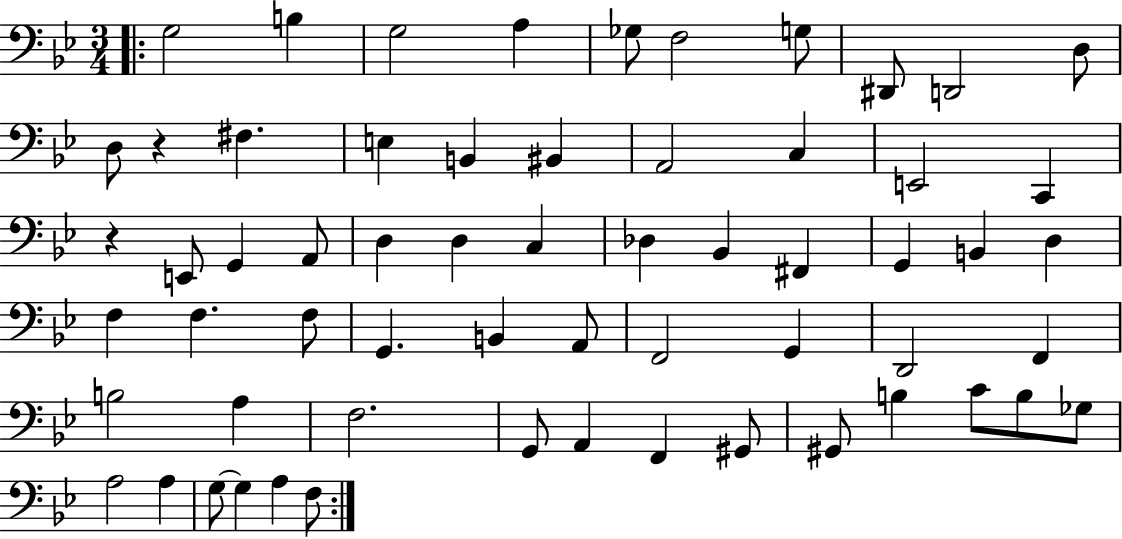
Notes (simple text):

G3/h B3/q G3/h A3/q Gb3/e F3/h G3/e D#2/e D2/h D3/e D3/e R/q F#3/q. E3/q B2/q B#2/q A2/h C3/q E2/h C2/q R/q E2/e G2/q A2/e D3/q D3/q C3/q Db3/q Bb2/q F#2/q G2/q B2/q D3/q F3/q F3/q. F3/e G2/q. B2/q A2/e F2/h G2/q D2/h F2/q B3/h A3/q F3/h. G2/e A2/q F2/q G#2/e G#2/e B3/q C4/e B3/e Gb3/e A3/h A3/q G3/e G3/q A3/q F3/e